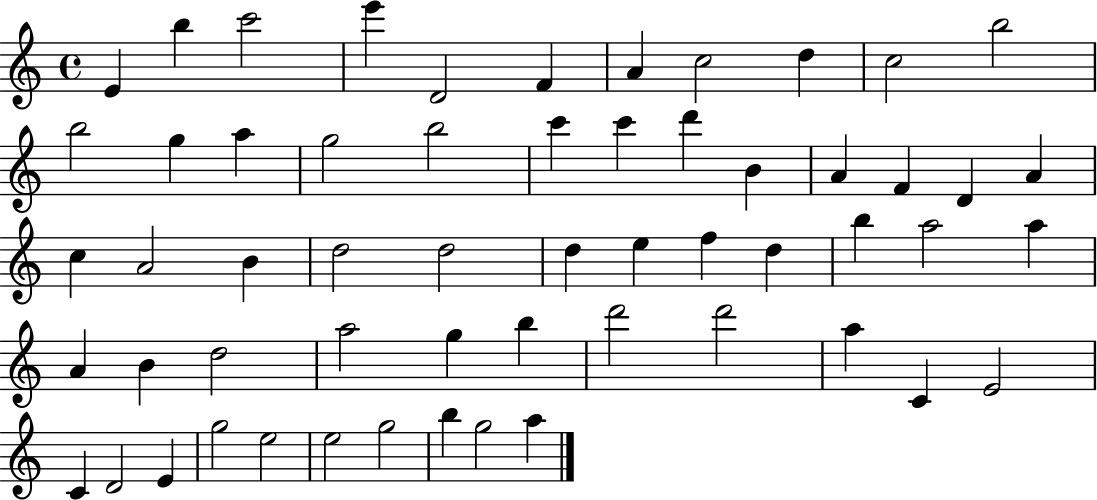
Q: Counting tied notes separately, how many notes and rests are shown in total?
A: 57